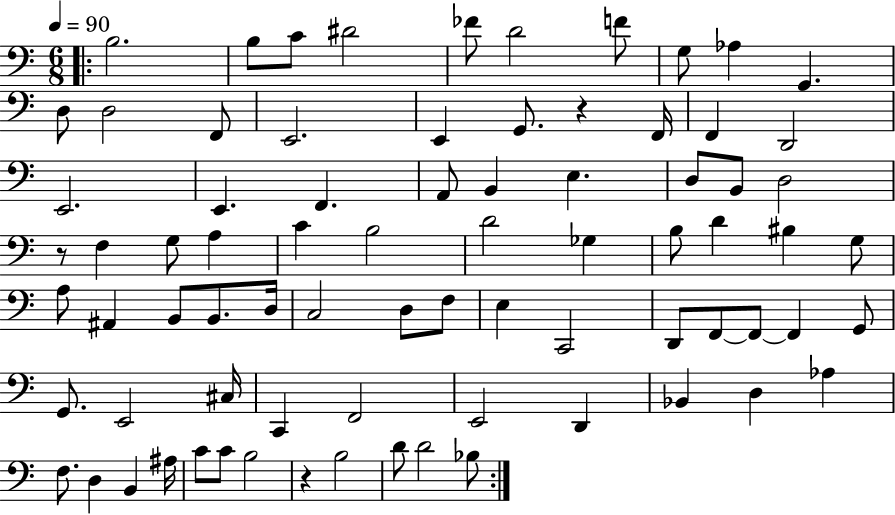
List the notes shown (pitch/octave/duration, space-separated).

B3/h. B3/e C4/e D#4/h Fb4/e D4/h F4/e G3/e Ab3/q G2/q. D3/e D3/h F2/e E2/h. E2/q G2/e. R/q F2/s F2/q D2/h E2/h. E2/q. F2/q. A2/e B2/q E3/q. D3/e B2/e D3/h R/e F3/q G3/e A3/q C4/q B3/h D4/h Gb3/q B3/e D4/q B#3/q G3/e A3/e A#2/q B2/e B2/e. D3/s C3/h D3/e F3/e E3/q C2/h D2/e F2/e F2/e F2/q G2/e G2/e. E2/h C#3/s C2/q F2/h E2/h D2/q Bb2/q D3/q Ab3/q F3/e. D3/q B2/q A#3/s C4/e C4/e B3/h R/q B3/h D4/e D4/h Bb3/e